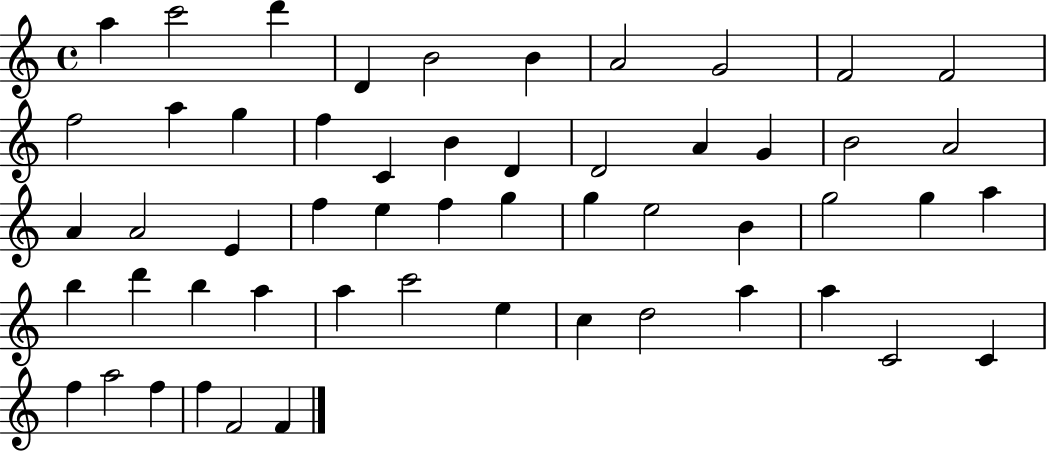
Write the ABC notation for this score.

X:1
T:
M:C
L:1/8
K:C
a2 c'4 d'2 | D2 B4 B2 | A4 G4 | F4 F4 |
f4 a2 g2 | f2 C2 B2 D2 | D4 A2 G2 | B4 A4 |
A2 A4 E2 | f2 e2 f2 g2 | g2 e4 B2 | g4 g2 a2 |
b2 d'2 b2 a2 | a2 c'4 e2 | c2 d4 a2 | a2 C4 C2 |
f2 a4 f2 | f2 F4 F2 |]